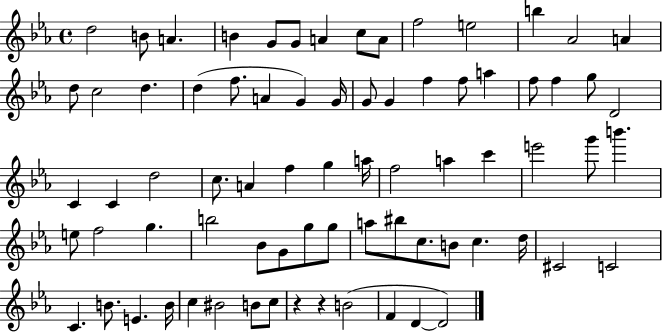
X:1
T:
M:C
L:1/8
K:Eb
d4 =B =A3 | =B2 G G =A2 c =A | f4 =e4 | =b2 A4 =A2 |
d c4 d3 | (d2 f3/2 =A2 G2) G/2 | G G2 f2 f =a2 | f f2 g D4 |
C2 C2 d4 | c3/2 =A2 f2 g2 =a/2 | f4 =a2 c'2 | =e'4 g' =b'3 |
=e f4 g3 | =b4 _B G g g | =a ^b c3/2 =B c3 d/2 | ^C4 =C4 |
C3 =B3/2 =E3 =B/2 | c2 ^B4 =B c | z2 z2 (=B4 | F2 D2- D4) |]